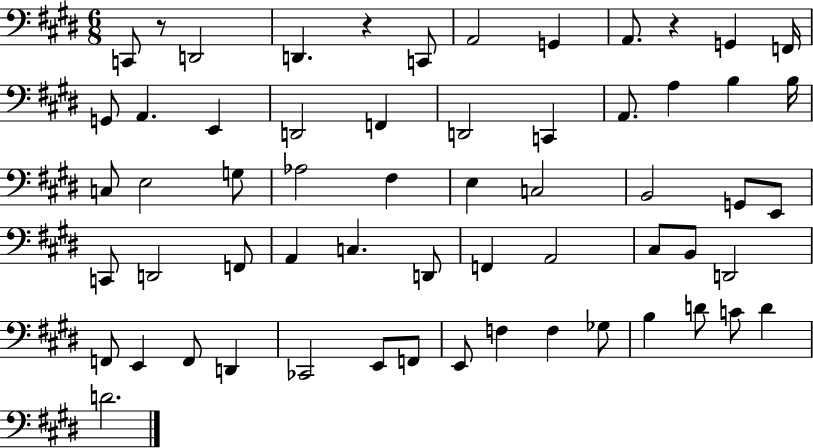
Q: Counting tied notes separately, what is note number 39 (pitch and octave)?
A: C#3